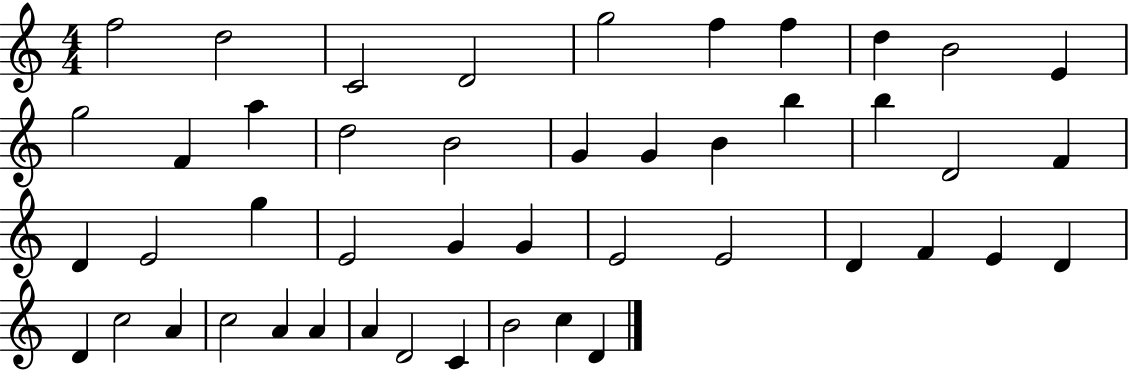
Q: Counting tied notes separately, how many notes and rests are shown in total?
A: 46